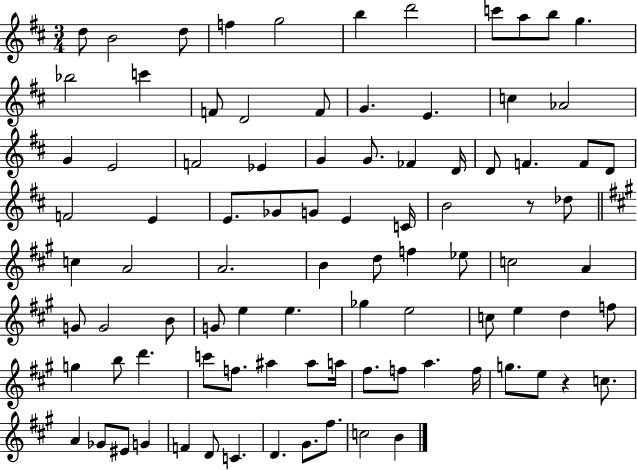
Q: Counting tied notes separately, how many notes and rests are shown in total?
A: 91